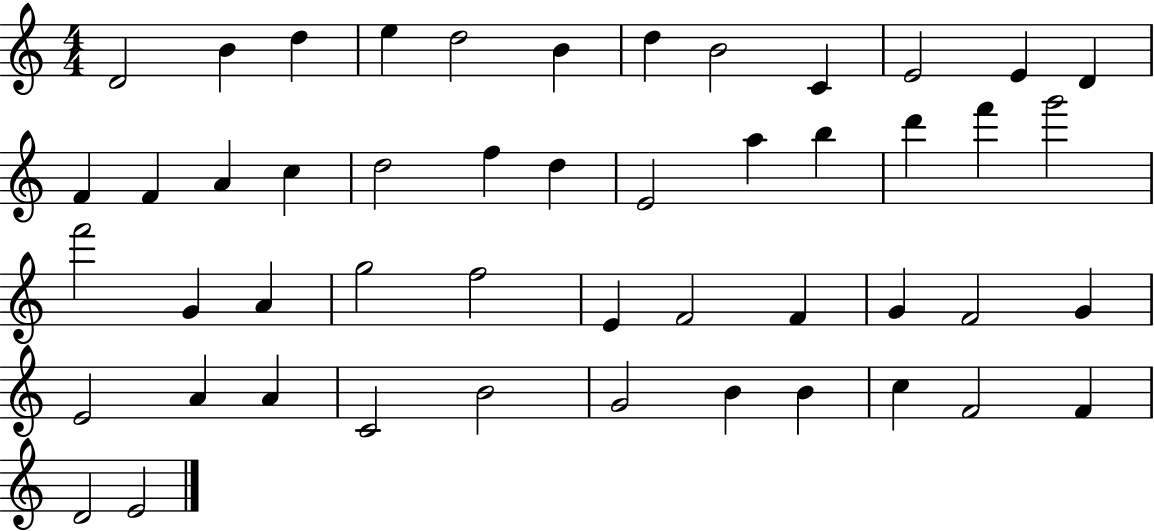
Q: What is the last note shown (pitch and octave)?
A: E4